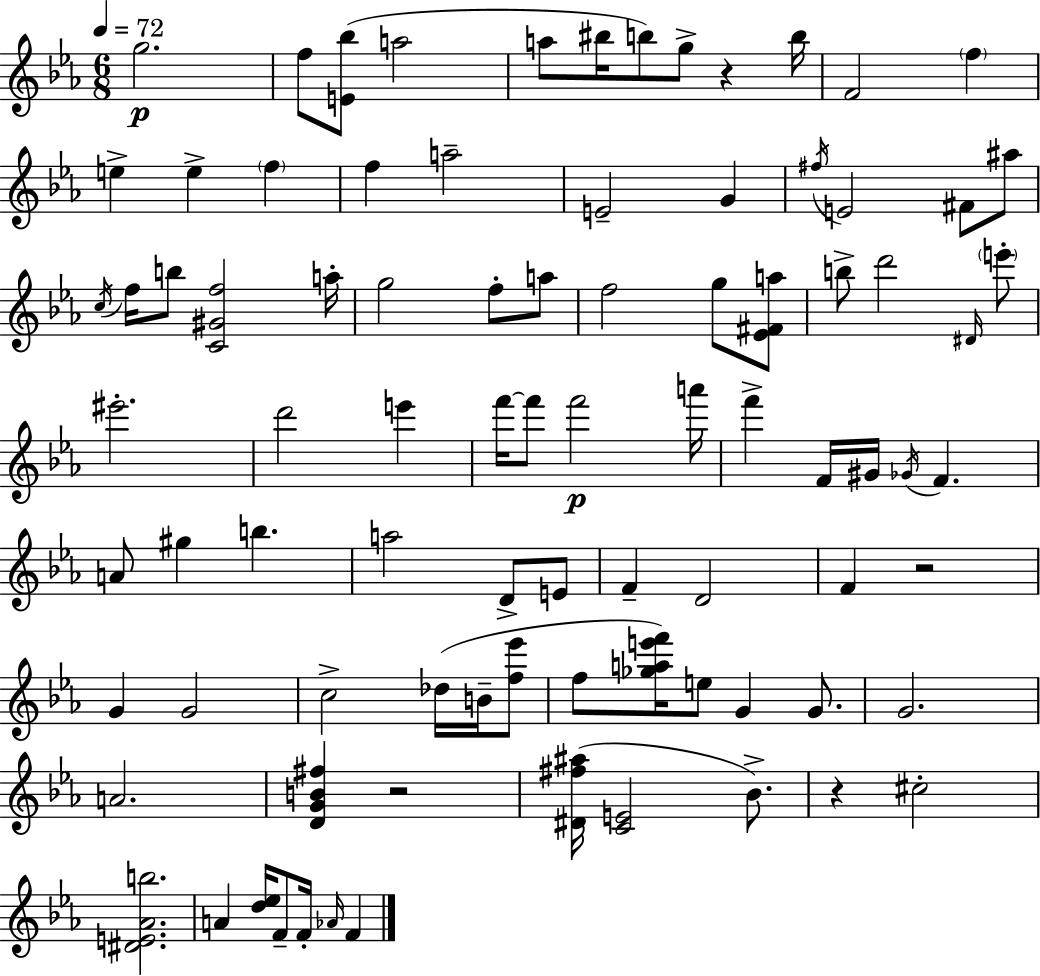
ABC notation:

X:1
T:
M:6/8
L:1/8
Q:1/4=72
K:Eb
!p!g6 | f ([=Eb] =a4 | =a ^b/2 =b) !accent!g z2 =b/2 | F4 f2 |
!accent!=e2 !accent!=e2 f2 | f2 !tenuto!=a4 | !tenuto!=E4 G2 | {/^f/2} =E4 ^F ^a |
{/c/2} f/2 =b [C^Gf]4 .=a/2 | g4 .f =a | f4 g [E^F=a] | !accent!=b d'4 {^D/2} .=e' |
.^e'6 | d'4 =e'2 | f'/2- f' !p!f'4 =a'/2 | !accent!f'2 F/2 ^G/2 {/_G/2} F3 |
=A ^g2 =b3 | =a4 !accent!D =E | !tenuto!F2 D4 | F2 z4 |
G2 G4 | !accent!c4 (_d/2 !tenuto!=B/2 [fe'] | f [_g=a=e'f']/2) =e =G2 =G3/2 | G6 |
=A6 | [DG=B^f]2 z4 | ([^D^f^a]/2 [C=E]4 !accent!B3/2) | z2 .^c4 |
[^D=EA=b]6 | =A2 [de]/2 !tenuto!F .F/2 {_A/2} F2 |]